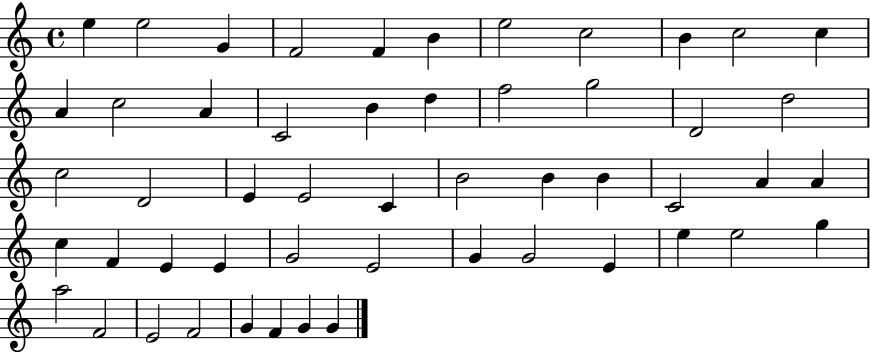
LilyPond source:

{
  \clef treble
  \time 4/4
  \defaultTimeSignature
  \key c \major
  e''4 e''2 g'4 | f'2 f'4 b'4 | e''2 c''2 | b'4 c''2 c''4 | \break a'4 c''2 a'4 | c'2 b'4 d''4 | f''2 g''2 | d'2 d''2 | \break c''2 d'2 | e'4 e'2 c'4 | b'2 b'4 b'4 | c'2 a'4 a'4 | \break c''4 f'4 e'4 e'4 | g'2 e'2 | g'4 g'2 e'4 | e''4 e''2 g''4 | \break a''2 f'2 | e'2 f'2 | g'4 f'4 g'4 g'4 | \bar "|."
}